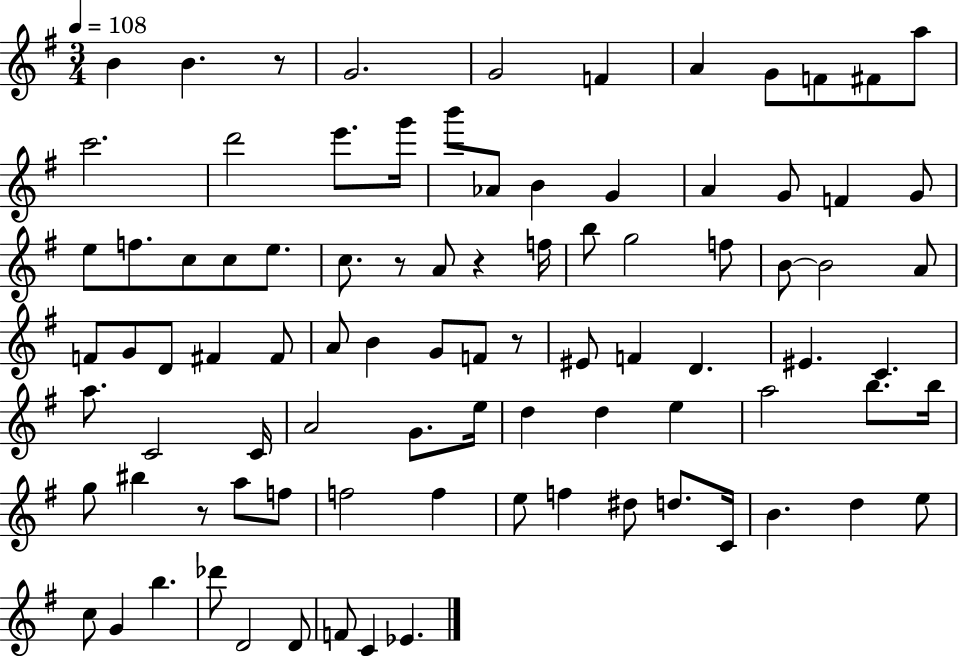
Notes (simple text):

B4/q B4/q. R/e G4/h. G4/h F4/q A4/q G4/e F4/e F#4/e A5/e C6/h. D6/h E6/e. G6/s B6/e Ab4/e B4/q G4/q A4/q G4/e F4/q G4/e E5/e F5/e. C5/e C5/e E5/e. C5/e. R/e A4/e R/q F5/s B5/e G5/h F5/e B4/e B4/h A4/e F4/e G4/e D4/e F#4/q F#4/e A4/e B4/q G4/e F4/e R/e E#4/e F4/q D4/q. E#4/q. C4/q. A5/e. C4/h C4/s A4/h G4/e. E5/s D5/q D5/q E5/q A5/h B5/e. B5/s G5/e B#5/q R/e A5/e F5/e F5/h F5/q E5/e F5/q D#5/e D5/e. C4/s B4/q. D5/q E5/e C5/e G4/q B5/q. Db6/e D4/h D4/e F4/e C4/q Eb4/q.